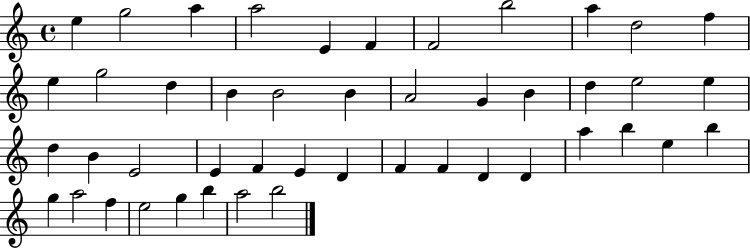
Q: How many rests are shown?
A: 0